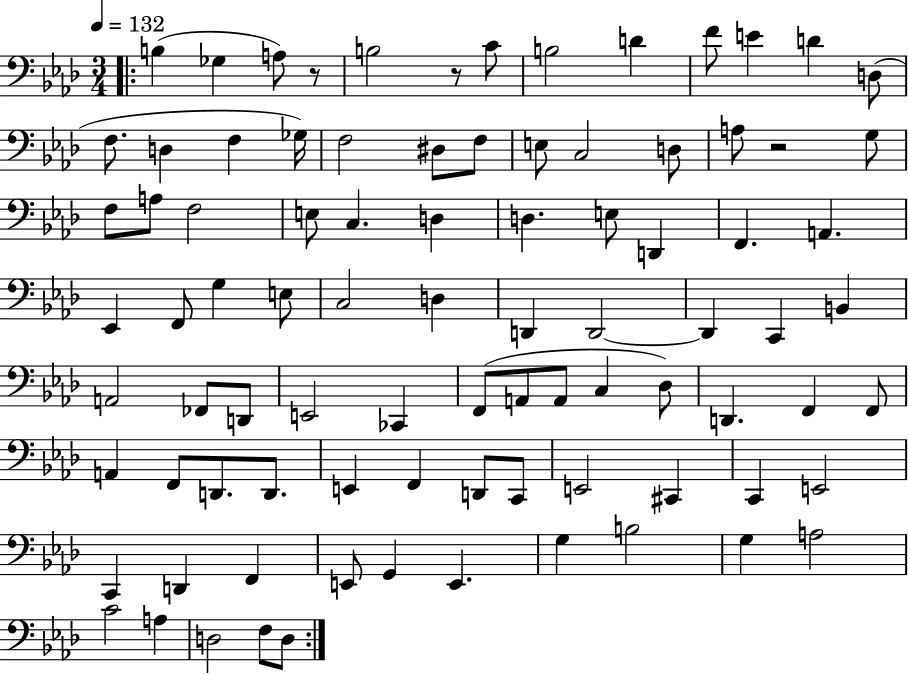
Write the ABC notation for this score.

X:1
T:
M:3/4
L:1/8
Q:1/4=132
K:Ab clef=bass
|: (=B,2 _G,2 =A,) z | =B,4 z C | =B,4 =D2 | F =E2 =D2 (=D, |
F,3/2 =D,2 F,2 _G,/2) | F,4 ^D, F, | =E, C,4 =D, | =A, z4 G, |
F, =A, F,4 | =E, C,3 =D,2 | =D,3 =E, =D,,2 | F,,3 =A,,3 |
E,,2 F,, G,2 =E, | C,4 =D,2 | =D,,2 =D,,4- | =D,,2 C,,2 =B,,2 |
=A,,4 _F,, =D,, | =E,,4 _C,,2 | (F,, =A,, =A,, C,2 D,) | =D,,3 F,,2 F,, |
=A,,2 F,, =D,,3/2 =D,,3/2 | =E,,2 F,,2 =D,, C,, | =E,,4 ^C,,2 | C,,2 =E,,4 |
C,,2 =D,,2 F,,2 | =E,, G,,2 =E,,3 | G,2 =B,4 | G,2 =A,4 |
C4 =A,2 | =D,4 F, =D, :|